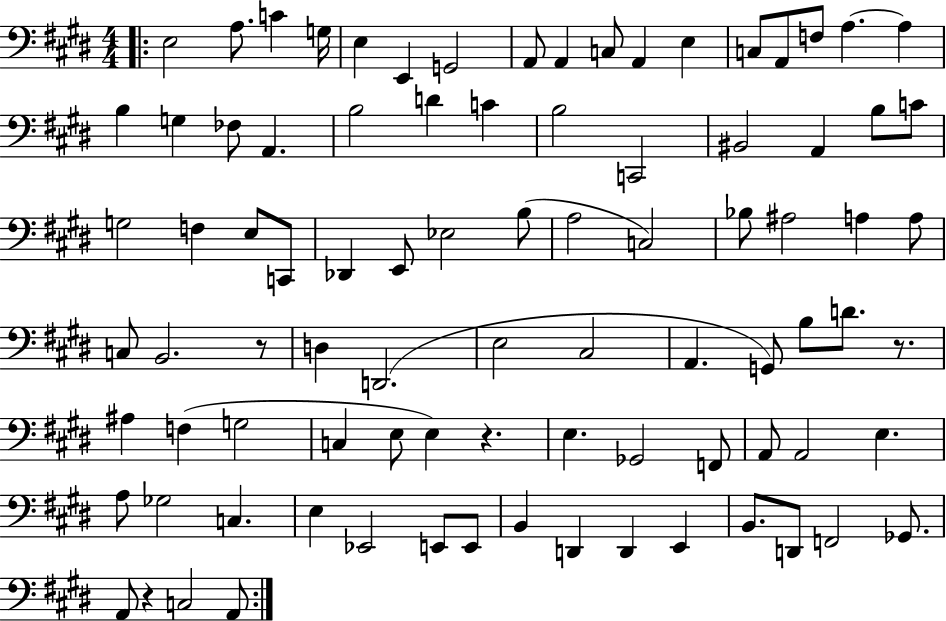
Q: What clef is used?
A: bass